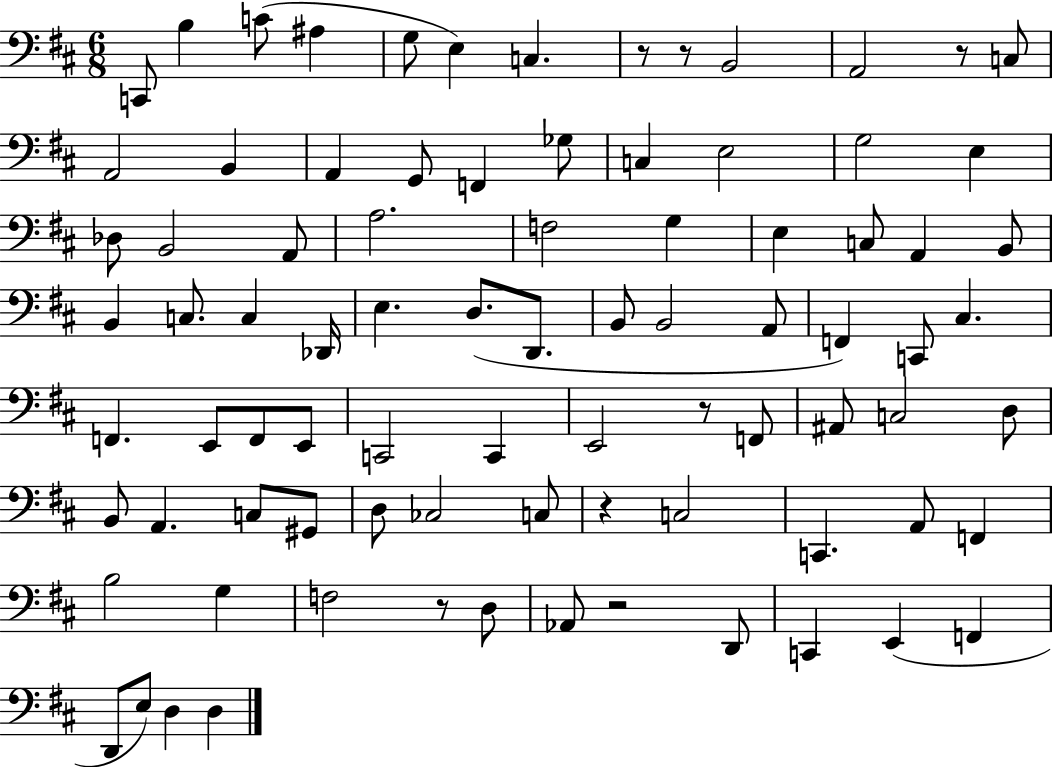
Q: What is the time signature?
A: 6/8